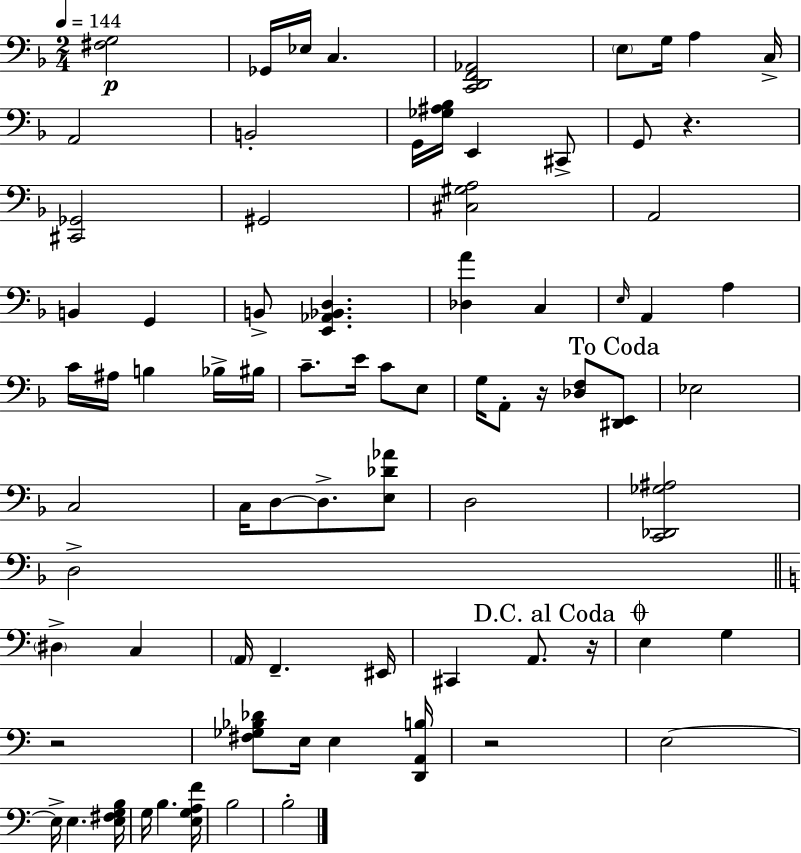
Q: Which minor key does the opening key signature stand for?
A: D minor